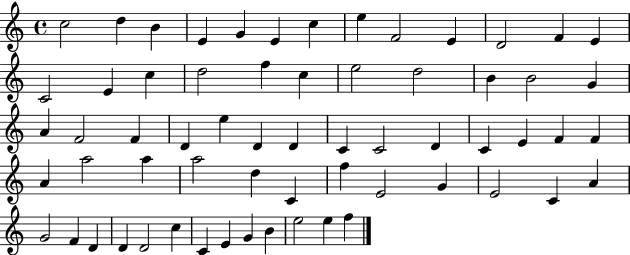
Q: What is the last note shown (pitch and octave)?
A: F5